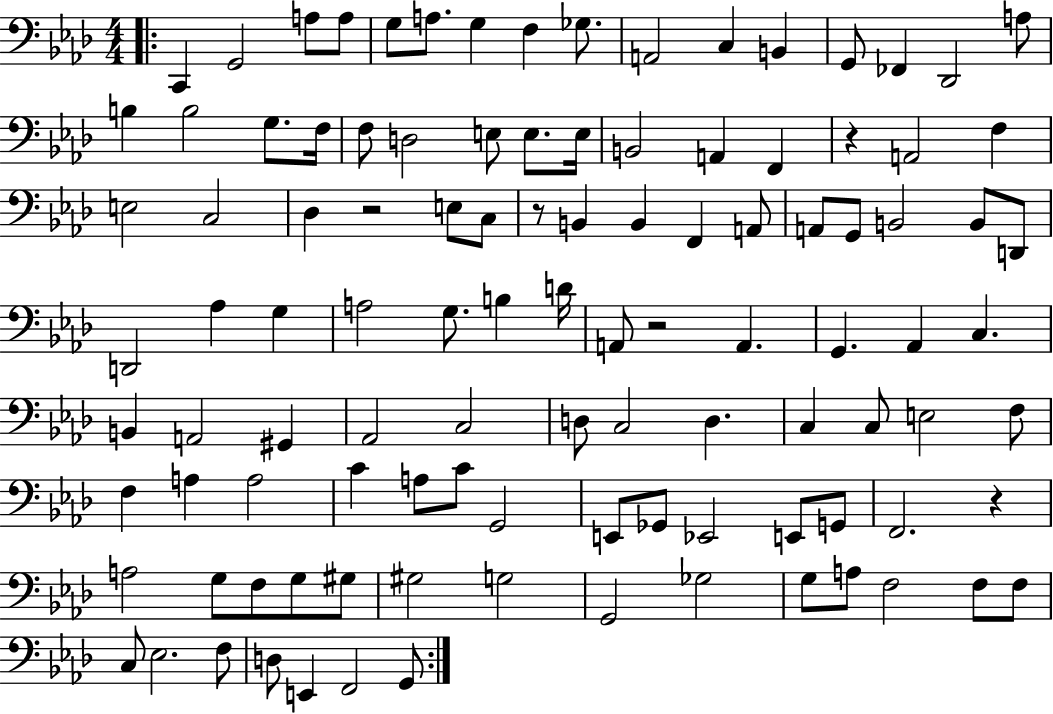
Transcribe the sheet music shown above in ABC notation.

X:1
T:
M:4/4
L:1/8
K:Ab clef=bass
|: C,,2 G,,4 =A, =A, | G, =A,3/2 G,2 F,2 _G,3/2 | =A,,4 C,2 =B,,2 | G,, _F,,2 D,,4 =A, |
=B,2 =B,4 G,3/2 F,/2 | F, =D,4 =E, =E,3/2 =E,/2 | =B,,4 =A,,2 F,,2 | z2 =A,,4 F,2 |
=E,4 C,4 | D,2 z4 =E, C, | z =B,,2 =B,,2 F,,2 =A,, | =A,, G,, =B,,4 =B,, =D,, |
=D,,4 A,2 G,2 | =A,4 G,3/2 =B,2 =D/2 | =A,, z4 =A,,3 | G,,3 A,,2 C,3 |
=B,,2 =A,,4 ^G,,2 | A,,4 C,4 | =D, C,4 =D,3 | C,2 C, =E,4 F, |
F,2 =A,2 =A,4 | C2 =A, C G,,4 | =E,, _G,, _E,,4 =E,, =G,, | F,,6 z2 |
=A,4 G, F, G, ^G, | ^G,4 =G,4 | G,,4 _G,4 | G, =A, F,4 F, F, |
C, E,6 F, | =D, =E,,2 F,,4 G,, :|